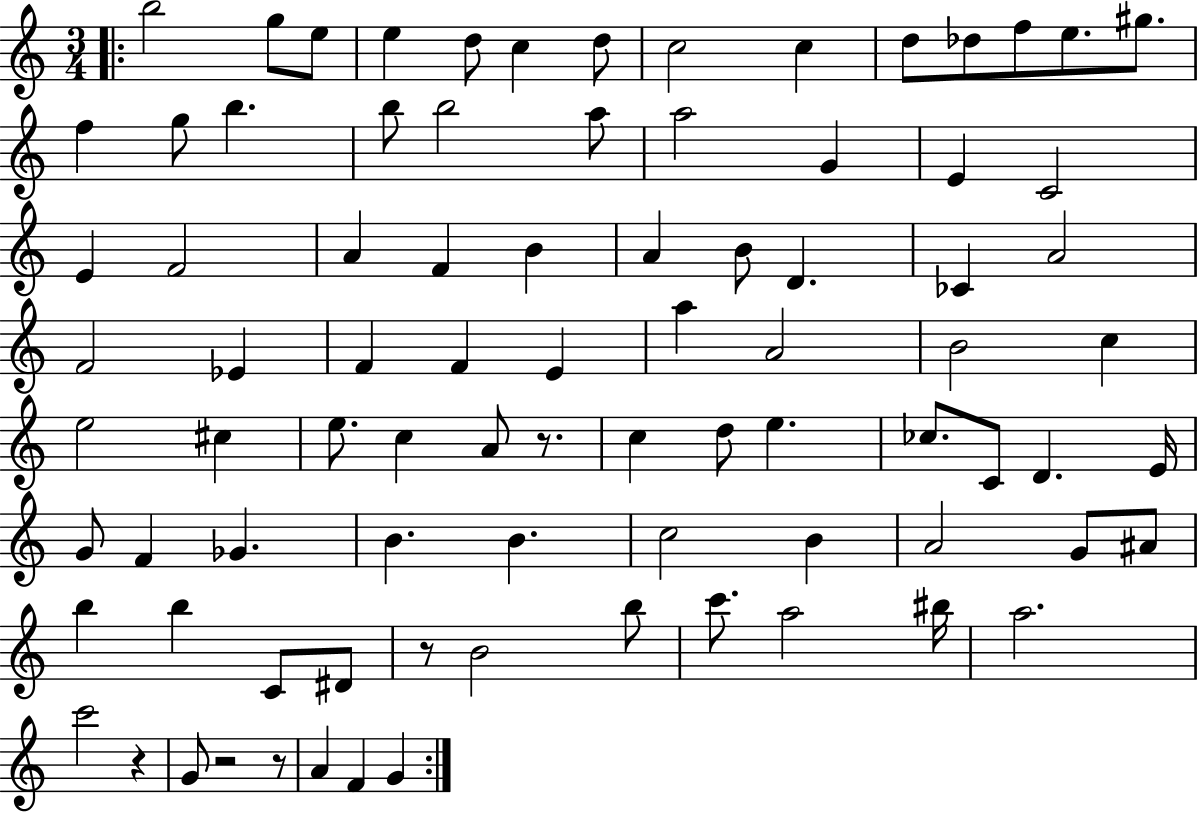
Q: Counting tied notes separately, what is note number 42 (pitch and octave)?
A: B4